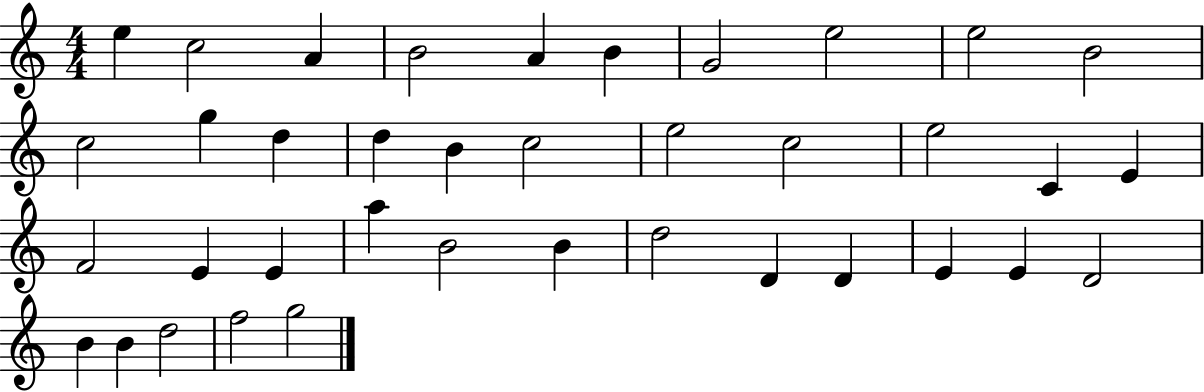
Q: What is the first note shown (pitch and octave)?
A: E5